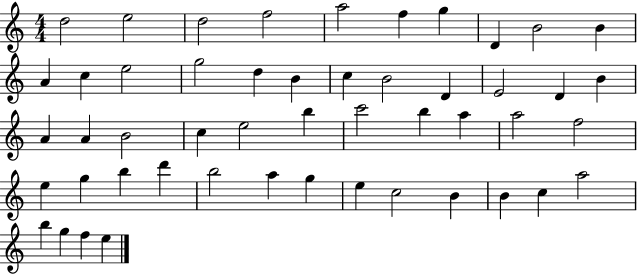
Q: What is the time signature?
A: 4/4